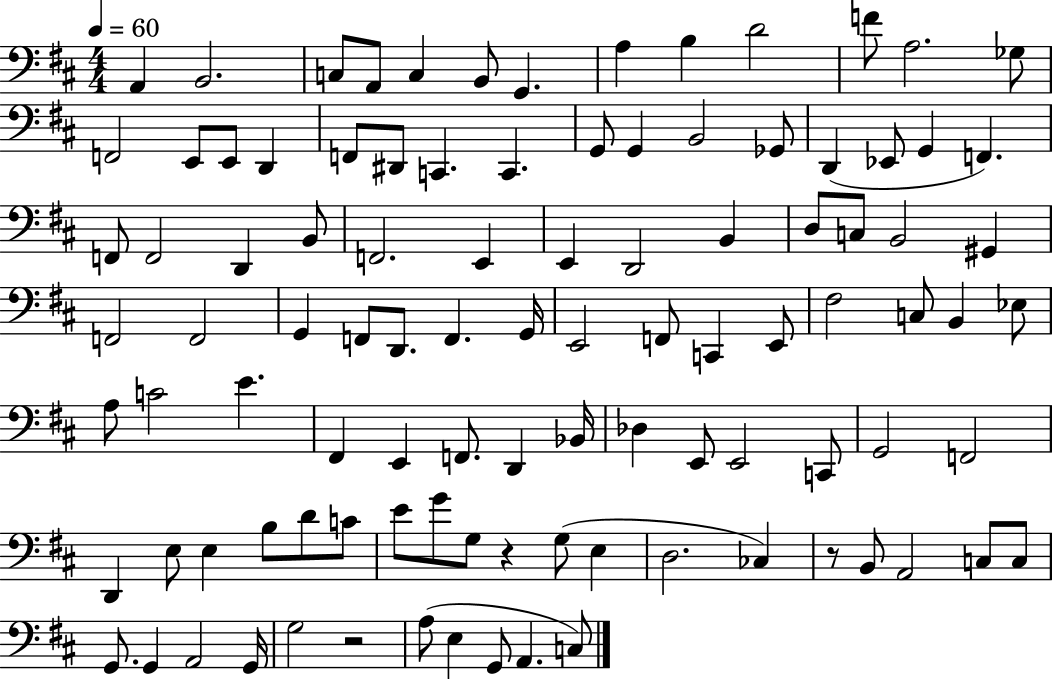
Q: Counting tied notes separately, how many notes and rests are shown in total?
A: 101